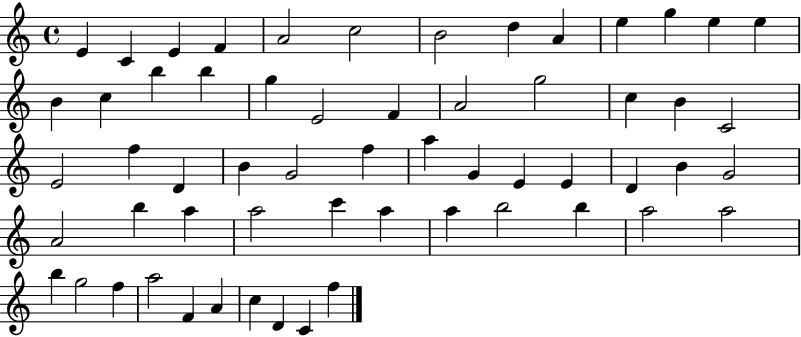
{
  \clef treble
  \time 4/4
  \defaultTimeSignature
  \key c \major
  e'4 c'4 e'4 f'4 | a'2 c''2 | b'2 d''4 a'4 | e''4 g''4 e''4 e''4 | \break b'4 c''4 b''4 b''4 | g''4 e'2 f'4 | a'2 g''2 | c''4 b'4 c'2 | \break e'2 f''4 d'4 | b'4 g'2 f''4 | a''4 g'4 e'4 e'4 | d'4 b'4 g'2 | \break a'2 b''4 a''4 | a''2 c'''4 a''4 | a''4 b''2 b''4 | a''2 a''2 | \break b''4 g''2 f''4 | a''2 f'4 a'4 | c''4 d'4 c'4 f''4 | \bar "|."
}